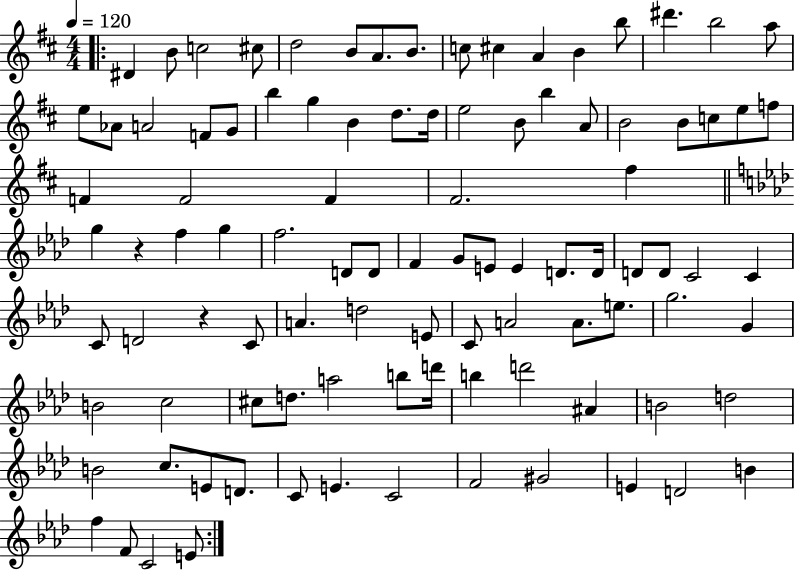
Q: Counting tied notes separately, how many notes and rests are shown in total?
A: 98